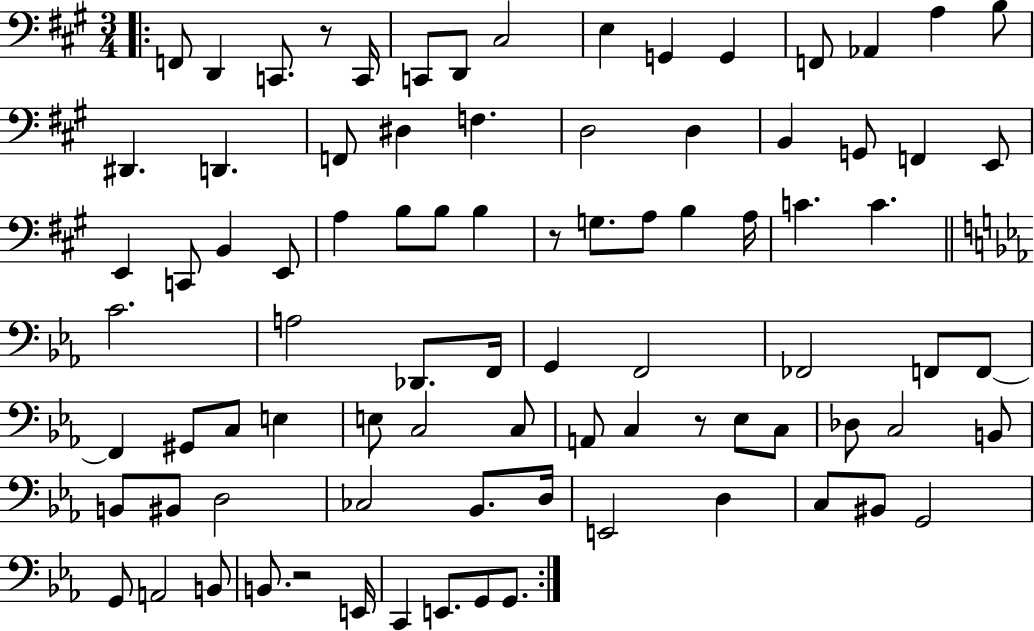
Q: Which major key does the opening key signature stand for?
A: A major